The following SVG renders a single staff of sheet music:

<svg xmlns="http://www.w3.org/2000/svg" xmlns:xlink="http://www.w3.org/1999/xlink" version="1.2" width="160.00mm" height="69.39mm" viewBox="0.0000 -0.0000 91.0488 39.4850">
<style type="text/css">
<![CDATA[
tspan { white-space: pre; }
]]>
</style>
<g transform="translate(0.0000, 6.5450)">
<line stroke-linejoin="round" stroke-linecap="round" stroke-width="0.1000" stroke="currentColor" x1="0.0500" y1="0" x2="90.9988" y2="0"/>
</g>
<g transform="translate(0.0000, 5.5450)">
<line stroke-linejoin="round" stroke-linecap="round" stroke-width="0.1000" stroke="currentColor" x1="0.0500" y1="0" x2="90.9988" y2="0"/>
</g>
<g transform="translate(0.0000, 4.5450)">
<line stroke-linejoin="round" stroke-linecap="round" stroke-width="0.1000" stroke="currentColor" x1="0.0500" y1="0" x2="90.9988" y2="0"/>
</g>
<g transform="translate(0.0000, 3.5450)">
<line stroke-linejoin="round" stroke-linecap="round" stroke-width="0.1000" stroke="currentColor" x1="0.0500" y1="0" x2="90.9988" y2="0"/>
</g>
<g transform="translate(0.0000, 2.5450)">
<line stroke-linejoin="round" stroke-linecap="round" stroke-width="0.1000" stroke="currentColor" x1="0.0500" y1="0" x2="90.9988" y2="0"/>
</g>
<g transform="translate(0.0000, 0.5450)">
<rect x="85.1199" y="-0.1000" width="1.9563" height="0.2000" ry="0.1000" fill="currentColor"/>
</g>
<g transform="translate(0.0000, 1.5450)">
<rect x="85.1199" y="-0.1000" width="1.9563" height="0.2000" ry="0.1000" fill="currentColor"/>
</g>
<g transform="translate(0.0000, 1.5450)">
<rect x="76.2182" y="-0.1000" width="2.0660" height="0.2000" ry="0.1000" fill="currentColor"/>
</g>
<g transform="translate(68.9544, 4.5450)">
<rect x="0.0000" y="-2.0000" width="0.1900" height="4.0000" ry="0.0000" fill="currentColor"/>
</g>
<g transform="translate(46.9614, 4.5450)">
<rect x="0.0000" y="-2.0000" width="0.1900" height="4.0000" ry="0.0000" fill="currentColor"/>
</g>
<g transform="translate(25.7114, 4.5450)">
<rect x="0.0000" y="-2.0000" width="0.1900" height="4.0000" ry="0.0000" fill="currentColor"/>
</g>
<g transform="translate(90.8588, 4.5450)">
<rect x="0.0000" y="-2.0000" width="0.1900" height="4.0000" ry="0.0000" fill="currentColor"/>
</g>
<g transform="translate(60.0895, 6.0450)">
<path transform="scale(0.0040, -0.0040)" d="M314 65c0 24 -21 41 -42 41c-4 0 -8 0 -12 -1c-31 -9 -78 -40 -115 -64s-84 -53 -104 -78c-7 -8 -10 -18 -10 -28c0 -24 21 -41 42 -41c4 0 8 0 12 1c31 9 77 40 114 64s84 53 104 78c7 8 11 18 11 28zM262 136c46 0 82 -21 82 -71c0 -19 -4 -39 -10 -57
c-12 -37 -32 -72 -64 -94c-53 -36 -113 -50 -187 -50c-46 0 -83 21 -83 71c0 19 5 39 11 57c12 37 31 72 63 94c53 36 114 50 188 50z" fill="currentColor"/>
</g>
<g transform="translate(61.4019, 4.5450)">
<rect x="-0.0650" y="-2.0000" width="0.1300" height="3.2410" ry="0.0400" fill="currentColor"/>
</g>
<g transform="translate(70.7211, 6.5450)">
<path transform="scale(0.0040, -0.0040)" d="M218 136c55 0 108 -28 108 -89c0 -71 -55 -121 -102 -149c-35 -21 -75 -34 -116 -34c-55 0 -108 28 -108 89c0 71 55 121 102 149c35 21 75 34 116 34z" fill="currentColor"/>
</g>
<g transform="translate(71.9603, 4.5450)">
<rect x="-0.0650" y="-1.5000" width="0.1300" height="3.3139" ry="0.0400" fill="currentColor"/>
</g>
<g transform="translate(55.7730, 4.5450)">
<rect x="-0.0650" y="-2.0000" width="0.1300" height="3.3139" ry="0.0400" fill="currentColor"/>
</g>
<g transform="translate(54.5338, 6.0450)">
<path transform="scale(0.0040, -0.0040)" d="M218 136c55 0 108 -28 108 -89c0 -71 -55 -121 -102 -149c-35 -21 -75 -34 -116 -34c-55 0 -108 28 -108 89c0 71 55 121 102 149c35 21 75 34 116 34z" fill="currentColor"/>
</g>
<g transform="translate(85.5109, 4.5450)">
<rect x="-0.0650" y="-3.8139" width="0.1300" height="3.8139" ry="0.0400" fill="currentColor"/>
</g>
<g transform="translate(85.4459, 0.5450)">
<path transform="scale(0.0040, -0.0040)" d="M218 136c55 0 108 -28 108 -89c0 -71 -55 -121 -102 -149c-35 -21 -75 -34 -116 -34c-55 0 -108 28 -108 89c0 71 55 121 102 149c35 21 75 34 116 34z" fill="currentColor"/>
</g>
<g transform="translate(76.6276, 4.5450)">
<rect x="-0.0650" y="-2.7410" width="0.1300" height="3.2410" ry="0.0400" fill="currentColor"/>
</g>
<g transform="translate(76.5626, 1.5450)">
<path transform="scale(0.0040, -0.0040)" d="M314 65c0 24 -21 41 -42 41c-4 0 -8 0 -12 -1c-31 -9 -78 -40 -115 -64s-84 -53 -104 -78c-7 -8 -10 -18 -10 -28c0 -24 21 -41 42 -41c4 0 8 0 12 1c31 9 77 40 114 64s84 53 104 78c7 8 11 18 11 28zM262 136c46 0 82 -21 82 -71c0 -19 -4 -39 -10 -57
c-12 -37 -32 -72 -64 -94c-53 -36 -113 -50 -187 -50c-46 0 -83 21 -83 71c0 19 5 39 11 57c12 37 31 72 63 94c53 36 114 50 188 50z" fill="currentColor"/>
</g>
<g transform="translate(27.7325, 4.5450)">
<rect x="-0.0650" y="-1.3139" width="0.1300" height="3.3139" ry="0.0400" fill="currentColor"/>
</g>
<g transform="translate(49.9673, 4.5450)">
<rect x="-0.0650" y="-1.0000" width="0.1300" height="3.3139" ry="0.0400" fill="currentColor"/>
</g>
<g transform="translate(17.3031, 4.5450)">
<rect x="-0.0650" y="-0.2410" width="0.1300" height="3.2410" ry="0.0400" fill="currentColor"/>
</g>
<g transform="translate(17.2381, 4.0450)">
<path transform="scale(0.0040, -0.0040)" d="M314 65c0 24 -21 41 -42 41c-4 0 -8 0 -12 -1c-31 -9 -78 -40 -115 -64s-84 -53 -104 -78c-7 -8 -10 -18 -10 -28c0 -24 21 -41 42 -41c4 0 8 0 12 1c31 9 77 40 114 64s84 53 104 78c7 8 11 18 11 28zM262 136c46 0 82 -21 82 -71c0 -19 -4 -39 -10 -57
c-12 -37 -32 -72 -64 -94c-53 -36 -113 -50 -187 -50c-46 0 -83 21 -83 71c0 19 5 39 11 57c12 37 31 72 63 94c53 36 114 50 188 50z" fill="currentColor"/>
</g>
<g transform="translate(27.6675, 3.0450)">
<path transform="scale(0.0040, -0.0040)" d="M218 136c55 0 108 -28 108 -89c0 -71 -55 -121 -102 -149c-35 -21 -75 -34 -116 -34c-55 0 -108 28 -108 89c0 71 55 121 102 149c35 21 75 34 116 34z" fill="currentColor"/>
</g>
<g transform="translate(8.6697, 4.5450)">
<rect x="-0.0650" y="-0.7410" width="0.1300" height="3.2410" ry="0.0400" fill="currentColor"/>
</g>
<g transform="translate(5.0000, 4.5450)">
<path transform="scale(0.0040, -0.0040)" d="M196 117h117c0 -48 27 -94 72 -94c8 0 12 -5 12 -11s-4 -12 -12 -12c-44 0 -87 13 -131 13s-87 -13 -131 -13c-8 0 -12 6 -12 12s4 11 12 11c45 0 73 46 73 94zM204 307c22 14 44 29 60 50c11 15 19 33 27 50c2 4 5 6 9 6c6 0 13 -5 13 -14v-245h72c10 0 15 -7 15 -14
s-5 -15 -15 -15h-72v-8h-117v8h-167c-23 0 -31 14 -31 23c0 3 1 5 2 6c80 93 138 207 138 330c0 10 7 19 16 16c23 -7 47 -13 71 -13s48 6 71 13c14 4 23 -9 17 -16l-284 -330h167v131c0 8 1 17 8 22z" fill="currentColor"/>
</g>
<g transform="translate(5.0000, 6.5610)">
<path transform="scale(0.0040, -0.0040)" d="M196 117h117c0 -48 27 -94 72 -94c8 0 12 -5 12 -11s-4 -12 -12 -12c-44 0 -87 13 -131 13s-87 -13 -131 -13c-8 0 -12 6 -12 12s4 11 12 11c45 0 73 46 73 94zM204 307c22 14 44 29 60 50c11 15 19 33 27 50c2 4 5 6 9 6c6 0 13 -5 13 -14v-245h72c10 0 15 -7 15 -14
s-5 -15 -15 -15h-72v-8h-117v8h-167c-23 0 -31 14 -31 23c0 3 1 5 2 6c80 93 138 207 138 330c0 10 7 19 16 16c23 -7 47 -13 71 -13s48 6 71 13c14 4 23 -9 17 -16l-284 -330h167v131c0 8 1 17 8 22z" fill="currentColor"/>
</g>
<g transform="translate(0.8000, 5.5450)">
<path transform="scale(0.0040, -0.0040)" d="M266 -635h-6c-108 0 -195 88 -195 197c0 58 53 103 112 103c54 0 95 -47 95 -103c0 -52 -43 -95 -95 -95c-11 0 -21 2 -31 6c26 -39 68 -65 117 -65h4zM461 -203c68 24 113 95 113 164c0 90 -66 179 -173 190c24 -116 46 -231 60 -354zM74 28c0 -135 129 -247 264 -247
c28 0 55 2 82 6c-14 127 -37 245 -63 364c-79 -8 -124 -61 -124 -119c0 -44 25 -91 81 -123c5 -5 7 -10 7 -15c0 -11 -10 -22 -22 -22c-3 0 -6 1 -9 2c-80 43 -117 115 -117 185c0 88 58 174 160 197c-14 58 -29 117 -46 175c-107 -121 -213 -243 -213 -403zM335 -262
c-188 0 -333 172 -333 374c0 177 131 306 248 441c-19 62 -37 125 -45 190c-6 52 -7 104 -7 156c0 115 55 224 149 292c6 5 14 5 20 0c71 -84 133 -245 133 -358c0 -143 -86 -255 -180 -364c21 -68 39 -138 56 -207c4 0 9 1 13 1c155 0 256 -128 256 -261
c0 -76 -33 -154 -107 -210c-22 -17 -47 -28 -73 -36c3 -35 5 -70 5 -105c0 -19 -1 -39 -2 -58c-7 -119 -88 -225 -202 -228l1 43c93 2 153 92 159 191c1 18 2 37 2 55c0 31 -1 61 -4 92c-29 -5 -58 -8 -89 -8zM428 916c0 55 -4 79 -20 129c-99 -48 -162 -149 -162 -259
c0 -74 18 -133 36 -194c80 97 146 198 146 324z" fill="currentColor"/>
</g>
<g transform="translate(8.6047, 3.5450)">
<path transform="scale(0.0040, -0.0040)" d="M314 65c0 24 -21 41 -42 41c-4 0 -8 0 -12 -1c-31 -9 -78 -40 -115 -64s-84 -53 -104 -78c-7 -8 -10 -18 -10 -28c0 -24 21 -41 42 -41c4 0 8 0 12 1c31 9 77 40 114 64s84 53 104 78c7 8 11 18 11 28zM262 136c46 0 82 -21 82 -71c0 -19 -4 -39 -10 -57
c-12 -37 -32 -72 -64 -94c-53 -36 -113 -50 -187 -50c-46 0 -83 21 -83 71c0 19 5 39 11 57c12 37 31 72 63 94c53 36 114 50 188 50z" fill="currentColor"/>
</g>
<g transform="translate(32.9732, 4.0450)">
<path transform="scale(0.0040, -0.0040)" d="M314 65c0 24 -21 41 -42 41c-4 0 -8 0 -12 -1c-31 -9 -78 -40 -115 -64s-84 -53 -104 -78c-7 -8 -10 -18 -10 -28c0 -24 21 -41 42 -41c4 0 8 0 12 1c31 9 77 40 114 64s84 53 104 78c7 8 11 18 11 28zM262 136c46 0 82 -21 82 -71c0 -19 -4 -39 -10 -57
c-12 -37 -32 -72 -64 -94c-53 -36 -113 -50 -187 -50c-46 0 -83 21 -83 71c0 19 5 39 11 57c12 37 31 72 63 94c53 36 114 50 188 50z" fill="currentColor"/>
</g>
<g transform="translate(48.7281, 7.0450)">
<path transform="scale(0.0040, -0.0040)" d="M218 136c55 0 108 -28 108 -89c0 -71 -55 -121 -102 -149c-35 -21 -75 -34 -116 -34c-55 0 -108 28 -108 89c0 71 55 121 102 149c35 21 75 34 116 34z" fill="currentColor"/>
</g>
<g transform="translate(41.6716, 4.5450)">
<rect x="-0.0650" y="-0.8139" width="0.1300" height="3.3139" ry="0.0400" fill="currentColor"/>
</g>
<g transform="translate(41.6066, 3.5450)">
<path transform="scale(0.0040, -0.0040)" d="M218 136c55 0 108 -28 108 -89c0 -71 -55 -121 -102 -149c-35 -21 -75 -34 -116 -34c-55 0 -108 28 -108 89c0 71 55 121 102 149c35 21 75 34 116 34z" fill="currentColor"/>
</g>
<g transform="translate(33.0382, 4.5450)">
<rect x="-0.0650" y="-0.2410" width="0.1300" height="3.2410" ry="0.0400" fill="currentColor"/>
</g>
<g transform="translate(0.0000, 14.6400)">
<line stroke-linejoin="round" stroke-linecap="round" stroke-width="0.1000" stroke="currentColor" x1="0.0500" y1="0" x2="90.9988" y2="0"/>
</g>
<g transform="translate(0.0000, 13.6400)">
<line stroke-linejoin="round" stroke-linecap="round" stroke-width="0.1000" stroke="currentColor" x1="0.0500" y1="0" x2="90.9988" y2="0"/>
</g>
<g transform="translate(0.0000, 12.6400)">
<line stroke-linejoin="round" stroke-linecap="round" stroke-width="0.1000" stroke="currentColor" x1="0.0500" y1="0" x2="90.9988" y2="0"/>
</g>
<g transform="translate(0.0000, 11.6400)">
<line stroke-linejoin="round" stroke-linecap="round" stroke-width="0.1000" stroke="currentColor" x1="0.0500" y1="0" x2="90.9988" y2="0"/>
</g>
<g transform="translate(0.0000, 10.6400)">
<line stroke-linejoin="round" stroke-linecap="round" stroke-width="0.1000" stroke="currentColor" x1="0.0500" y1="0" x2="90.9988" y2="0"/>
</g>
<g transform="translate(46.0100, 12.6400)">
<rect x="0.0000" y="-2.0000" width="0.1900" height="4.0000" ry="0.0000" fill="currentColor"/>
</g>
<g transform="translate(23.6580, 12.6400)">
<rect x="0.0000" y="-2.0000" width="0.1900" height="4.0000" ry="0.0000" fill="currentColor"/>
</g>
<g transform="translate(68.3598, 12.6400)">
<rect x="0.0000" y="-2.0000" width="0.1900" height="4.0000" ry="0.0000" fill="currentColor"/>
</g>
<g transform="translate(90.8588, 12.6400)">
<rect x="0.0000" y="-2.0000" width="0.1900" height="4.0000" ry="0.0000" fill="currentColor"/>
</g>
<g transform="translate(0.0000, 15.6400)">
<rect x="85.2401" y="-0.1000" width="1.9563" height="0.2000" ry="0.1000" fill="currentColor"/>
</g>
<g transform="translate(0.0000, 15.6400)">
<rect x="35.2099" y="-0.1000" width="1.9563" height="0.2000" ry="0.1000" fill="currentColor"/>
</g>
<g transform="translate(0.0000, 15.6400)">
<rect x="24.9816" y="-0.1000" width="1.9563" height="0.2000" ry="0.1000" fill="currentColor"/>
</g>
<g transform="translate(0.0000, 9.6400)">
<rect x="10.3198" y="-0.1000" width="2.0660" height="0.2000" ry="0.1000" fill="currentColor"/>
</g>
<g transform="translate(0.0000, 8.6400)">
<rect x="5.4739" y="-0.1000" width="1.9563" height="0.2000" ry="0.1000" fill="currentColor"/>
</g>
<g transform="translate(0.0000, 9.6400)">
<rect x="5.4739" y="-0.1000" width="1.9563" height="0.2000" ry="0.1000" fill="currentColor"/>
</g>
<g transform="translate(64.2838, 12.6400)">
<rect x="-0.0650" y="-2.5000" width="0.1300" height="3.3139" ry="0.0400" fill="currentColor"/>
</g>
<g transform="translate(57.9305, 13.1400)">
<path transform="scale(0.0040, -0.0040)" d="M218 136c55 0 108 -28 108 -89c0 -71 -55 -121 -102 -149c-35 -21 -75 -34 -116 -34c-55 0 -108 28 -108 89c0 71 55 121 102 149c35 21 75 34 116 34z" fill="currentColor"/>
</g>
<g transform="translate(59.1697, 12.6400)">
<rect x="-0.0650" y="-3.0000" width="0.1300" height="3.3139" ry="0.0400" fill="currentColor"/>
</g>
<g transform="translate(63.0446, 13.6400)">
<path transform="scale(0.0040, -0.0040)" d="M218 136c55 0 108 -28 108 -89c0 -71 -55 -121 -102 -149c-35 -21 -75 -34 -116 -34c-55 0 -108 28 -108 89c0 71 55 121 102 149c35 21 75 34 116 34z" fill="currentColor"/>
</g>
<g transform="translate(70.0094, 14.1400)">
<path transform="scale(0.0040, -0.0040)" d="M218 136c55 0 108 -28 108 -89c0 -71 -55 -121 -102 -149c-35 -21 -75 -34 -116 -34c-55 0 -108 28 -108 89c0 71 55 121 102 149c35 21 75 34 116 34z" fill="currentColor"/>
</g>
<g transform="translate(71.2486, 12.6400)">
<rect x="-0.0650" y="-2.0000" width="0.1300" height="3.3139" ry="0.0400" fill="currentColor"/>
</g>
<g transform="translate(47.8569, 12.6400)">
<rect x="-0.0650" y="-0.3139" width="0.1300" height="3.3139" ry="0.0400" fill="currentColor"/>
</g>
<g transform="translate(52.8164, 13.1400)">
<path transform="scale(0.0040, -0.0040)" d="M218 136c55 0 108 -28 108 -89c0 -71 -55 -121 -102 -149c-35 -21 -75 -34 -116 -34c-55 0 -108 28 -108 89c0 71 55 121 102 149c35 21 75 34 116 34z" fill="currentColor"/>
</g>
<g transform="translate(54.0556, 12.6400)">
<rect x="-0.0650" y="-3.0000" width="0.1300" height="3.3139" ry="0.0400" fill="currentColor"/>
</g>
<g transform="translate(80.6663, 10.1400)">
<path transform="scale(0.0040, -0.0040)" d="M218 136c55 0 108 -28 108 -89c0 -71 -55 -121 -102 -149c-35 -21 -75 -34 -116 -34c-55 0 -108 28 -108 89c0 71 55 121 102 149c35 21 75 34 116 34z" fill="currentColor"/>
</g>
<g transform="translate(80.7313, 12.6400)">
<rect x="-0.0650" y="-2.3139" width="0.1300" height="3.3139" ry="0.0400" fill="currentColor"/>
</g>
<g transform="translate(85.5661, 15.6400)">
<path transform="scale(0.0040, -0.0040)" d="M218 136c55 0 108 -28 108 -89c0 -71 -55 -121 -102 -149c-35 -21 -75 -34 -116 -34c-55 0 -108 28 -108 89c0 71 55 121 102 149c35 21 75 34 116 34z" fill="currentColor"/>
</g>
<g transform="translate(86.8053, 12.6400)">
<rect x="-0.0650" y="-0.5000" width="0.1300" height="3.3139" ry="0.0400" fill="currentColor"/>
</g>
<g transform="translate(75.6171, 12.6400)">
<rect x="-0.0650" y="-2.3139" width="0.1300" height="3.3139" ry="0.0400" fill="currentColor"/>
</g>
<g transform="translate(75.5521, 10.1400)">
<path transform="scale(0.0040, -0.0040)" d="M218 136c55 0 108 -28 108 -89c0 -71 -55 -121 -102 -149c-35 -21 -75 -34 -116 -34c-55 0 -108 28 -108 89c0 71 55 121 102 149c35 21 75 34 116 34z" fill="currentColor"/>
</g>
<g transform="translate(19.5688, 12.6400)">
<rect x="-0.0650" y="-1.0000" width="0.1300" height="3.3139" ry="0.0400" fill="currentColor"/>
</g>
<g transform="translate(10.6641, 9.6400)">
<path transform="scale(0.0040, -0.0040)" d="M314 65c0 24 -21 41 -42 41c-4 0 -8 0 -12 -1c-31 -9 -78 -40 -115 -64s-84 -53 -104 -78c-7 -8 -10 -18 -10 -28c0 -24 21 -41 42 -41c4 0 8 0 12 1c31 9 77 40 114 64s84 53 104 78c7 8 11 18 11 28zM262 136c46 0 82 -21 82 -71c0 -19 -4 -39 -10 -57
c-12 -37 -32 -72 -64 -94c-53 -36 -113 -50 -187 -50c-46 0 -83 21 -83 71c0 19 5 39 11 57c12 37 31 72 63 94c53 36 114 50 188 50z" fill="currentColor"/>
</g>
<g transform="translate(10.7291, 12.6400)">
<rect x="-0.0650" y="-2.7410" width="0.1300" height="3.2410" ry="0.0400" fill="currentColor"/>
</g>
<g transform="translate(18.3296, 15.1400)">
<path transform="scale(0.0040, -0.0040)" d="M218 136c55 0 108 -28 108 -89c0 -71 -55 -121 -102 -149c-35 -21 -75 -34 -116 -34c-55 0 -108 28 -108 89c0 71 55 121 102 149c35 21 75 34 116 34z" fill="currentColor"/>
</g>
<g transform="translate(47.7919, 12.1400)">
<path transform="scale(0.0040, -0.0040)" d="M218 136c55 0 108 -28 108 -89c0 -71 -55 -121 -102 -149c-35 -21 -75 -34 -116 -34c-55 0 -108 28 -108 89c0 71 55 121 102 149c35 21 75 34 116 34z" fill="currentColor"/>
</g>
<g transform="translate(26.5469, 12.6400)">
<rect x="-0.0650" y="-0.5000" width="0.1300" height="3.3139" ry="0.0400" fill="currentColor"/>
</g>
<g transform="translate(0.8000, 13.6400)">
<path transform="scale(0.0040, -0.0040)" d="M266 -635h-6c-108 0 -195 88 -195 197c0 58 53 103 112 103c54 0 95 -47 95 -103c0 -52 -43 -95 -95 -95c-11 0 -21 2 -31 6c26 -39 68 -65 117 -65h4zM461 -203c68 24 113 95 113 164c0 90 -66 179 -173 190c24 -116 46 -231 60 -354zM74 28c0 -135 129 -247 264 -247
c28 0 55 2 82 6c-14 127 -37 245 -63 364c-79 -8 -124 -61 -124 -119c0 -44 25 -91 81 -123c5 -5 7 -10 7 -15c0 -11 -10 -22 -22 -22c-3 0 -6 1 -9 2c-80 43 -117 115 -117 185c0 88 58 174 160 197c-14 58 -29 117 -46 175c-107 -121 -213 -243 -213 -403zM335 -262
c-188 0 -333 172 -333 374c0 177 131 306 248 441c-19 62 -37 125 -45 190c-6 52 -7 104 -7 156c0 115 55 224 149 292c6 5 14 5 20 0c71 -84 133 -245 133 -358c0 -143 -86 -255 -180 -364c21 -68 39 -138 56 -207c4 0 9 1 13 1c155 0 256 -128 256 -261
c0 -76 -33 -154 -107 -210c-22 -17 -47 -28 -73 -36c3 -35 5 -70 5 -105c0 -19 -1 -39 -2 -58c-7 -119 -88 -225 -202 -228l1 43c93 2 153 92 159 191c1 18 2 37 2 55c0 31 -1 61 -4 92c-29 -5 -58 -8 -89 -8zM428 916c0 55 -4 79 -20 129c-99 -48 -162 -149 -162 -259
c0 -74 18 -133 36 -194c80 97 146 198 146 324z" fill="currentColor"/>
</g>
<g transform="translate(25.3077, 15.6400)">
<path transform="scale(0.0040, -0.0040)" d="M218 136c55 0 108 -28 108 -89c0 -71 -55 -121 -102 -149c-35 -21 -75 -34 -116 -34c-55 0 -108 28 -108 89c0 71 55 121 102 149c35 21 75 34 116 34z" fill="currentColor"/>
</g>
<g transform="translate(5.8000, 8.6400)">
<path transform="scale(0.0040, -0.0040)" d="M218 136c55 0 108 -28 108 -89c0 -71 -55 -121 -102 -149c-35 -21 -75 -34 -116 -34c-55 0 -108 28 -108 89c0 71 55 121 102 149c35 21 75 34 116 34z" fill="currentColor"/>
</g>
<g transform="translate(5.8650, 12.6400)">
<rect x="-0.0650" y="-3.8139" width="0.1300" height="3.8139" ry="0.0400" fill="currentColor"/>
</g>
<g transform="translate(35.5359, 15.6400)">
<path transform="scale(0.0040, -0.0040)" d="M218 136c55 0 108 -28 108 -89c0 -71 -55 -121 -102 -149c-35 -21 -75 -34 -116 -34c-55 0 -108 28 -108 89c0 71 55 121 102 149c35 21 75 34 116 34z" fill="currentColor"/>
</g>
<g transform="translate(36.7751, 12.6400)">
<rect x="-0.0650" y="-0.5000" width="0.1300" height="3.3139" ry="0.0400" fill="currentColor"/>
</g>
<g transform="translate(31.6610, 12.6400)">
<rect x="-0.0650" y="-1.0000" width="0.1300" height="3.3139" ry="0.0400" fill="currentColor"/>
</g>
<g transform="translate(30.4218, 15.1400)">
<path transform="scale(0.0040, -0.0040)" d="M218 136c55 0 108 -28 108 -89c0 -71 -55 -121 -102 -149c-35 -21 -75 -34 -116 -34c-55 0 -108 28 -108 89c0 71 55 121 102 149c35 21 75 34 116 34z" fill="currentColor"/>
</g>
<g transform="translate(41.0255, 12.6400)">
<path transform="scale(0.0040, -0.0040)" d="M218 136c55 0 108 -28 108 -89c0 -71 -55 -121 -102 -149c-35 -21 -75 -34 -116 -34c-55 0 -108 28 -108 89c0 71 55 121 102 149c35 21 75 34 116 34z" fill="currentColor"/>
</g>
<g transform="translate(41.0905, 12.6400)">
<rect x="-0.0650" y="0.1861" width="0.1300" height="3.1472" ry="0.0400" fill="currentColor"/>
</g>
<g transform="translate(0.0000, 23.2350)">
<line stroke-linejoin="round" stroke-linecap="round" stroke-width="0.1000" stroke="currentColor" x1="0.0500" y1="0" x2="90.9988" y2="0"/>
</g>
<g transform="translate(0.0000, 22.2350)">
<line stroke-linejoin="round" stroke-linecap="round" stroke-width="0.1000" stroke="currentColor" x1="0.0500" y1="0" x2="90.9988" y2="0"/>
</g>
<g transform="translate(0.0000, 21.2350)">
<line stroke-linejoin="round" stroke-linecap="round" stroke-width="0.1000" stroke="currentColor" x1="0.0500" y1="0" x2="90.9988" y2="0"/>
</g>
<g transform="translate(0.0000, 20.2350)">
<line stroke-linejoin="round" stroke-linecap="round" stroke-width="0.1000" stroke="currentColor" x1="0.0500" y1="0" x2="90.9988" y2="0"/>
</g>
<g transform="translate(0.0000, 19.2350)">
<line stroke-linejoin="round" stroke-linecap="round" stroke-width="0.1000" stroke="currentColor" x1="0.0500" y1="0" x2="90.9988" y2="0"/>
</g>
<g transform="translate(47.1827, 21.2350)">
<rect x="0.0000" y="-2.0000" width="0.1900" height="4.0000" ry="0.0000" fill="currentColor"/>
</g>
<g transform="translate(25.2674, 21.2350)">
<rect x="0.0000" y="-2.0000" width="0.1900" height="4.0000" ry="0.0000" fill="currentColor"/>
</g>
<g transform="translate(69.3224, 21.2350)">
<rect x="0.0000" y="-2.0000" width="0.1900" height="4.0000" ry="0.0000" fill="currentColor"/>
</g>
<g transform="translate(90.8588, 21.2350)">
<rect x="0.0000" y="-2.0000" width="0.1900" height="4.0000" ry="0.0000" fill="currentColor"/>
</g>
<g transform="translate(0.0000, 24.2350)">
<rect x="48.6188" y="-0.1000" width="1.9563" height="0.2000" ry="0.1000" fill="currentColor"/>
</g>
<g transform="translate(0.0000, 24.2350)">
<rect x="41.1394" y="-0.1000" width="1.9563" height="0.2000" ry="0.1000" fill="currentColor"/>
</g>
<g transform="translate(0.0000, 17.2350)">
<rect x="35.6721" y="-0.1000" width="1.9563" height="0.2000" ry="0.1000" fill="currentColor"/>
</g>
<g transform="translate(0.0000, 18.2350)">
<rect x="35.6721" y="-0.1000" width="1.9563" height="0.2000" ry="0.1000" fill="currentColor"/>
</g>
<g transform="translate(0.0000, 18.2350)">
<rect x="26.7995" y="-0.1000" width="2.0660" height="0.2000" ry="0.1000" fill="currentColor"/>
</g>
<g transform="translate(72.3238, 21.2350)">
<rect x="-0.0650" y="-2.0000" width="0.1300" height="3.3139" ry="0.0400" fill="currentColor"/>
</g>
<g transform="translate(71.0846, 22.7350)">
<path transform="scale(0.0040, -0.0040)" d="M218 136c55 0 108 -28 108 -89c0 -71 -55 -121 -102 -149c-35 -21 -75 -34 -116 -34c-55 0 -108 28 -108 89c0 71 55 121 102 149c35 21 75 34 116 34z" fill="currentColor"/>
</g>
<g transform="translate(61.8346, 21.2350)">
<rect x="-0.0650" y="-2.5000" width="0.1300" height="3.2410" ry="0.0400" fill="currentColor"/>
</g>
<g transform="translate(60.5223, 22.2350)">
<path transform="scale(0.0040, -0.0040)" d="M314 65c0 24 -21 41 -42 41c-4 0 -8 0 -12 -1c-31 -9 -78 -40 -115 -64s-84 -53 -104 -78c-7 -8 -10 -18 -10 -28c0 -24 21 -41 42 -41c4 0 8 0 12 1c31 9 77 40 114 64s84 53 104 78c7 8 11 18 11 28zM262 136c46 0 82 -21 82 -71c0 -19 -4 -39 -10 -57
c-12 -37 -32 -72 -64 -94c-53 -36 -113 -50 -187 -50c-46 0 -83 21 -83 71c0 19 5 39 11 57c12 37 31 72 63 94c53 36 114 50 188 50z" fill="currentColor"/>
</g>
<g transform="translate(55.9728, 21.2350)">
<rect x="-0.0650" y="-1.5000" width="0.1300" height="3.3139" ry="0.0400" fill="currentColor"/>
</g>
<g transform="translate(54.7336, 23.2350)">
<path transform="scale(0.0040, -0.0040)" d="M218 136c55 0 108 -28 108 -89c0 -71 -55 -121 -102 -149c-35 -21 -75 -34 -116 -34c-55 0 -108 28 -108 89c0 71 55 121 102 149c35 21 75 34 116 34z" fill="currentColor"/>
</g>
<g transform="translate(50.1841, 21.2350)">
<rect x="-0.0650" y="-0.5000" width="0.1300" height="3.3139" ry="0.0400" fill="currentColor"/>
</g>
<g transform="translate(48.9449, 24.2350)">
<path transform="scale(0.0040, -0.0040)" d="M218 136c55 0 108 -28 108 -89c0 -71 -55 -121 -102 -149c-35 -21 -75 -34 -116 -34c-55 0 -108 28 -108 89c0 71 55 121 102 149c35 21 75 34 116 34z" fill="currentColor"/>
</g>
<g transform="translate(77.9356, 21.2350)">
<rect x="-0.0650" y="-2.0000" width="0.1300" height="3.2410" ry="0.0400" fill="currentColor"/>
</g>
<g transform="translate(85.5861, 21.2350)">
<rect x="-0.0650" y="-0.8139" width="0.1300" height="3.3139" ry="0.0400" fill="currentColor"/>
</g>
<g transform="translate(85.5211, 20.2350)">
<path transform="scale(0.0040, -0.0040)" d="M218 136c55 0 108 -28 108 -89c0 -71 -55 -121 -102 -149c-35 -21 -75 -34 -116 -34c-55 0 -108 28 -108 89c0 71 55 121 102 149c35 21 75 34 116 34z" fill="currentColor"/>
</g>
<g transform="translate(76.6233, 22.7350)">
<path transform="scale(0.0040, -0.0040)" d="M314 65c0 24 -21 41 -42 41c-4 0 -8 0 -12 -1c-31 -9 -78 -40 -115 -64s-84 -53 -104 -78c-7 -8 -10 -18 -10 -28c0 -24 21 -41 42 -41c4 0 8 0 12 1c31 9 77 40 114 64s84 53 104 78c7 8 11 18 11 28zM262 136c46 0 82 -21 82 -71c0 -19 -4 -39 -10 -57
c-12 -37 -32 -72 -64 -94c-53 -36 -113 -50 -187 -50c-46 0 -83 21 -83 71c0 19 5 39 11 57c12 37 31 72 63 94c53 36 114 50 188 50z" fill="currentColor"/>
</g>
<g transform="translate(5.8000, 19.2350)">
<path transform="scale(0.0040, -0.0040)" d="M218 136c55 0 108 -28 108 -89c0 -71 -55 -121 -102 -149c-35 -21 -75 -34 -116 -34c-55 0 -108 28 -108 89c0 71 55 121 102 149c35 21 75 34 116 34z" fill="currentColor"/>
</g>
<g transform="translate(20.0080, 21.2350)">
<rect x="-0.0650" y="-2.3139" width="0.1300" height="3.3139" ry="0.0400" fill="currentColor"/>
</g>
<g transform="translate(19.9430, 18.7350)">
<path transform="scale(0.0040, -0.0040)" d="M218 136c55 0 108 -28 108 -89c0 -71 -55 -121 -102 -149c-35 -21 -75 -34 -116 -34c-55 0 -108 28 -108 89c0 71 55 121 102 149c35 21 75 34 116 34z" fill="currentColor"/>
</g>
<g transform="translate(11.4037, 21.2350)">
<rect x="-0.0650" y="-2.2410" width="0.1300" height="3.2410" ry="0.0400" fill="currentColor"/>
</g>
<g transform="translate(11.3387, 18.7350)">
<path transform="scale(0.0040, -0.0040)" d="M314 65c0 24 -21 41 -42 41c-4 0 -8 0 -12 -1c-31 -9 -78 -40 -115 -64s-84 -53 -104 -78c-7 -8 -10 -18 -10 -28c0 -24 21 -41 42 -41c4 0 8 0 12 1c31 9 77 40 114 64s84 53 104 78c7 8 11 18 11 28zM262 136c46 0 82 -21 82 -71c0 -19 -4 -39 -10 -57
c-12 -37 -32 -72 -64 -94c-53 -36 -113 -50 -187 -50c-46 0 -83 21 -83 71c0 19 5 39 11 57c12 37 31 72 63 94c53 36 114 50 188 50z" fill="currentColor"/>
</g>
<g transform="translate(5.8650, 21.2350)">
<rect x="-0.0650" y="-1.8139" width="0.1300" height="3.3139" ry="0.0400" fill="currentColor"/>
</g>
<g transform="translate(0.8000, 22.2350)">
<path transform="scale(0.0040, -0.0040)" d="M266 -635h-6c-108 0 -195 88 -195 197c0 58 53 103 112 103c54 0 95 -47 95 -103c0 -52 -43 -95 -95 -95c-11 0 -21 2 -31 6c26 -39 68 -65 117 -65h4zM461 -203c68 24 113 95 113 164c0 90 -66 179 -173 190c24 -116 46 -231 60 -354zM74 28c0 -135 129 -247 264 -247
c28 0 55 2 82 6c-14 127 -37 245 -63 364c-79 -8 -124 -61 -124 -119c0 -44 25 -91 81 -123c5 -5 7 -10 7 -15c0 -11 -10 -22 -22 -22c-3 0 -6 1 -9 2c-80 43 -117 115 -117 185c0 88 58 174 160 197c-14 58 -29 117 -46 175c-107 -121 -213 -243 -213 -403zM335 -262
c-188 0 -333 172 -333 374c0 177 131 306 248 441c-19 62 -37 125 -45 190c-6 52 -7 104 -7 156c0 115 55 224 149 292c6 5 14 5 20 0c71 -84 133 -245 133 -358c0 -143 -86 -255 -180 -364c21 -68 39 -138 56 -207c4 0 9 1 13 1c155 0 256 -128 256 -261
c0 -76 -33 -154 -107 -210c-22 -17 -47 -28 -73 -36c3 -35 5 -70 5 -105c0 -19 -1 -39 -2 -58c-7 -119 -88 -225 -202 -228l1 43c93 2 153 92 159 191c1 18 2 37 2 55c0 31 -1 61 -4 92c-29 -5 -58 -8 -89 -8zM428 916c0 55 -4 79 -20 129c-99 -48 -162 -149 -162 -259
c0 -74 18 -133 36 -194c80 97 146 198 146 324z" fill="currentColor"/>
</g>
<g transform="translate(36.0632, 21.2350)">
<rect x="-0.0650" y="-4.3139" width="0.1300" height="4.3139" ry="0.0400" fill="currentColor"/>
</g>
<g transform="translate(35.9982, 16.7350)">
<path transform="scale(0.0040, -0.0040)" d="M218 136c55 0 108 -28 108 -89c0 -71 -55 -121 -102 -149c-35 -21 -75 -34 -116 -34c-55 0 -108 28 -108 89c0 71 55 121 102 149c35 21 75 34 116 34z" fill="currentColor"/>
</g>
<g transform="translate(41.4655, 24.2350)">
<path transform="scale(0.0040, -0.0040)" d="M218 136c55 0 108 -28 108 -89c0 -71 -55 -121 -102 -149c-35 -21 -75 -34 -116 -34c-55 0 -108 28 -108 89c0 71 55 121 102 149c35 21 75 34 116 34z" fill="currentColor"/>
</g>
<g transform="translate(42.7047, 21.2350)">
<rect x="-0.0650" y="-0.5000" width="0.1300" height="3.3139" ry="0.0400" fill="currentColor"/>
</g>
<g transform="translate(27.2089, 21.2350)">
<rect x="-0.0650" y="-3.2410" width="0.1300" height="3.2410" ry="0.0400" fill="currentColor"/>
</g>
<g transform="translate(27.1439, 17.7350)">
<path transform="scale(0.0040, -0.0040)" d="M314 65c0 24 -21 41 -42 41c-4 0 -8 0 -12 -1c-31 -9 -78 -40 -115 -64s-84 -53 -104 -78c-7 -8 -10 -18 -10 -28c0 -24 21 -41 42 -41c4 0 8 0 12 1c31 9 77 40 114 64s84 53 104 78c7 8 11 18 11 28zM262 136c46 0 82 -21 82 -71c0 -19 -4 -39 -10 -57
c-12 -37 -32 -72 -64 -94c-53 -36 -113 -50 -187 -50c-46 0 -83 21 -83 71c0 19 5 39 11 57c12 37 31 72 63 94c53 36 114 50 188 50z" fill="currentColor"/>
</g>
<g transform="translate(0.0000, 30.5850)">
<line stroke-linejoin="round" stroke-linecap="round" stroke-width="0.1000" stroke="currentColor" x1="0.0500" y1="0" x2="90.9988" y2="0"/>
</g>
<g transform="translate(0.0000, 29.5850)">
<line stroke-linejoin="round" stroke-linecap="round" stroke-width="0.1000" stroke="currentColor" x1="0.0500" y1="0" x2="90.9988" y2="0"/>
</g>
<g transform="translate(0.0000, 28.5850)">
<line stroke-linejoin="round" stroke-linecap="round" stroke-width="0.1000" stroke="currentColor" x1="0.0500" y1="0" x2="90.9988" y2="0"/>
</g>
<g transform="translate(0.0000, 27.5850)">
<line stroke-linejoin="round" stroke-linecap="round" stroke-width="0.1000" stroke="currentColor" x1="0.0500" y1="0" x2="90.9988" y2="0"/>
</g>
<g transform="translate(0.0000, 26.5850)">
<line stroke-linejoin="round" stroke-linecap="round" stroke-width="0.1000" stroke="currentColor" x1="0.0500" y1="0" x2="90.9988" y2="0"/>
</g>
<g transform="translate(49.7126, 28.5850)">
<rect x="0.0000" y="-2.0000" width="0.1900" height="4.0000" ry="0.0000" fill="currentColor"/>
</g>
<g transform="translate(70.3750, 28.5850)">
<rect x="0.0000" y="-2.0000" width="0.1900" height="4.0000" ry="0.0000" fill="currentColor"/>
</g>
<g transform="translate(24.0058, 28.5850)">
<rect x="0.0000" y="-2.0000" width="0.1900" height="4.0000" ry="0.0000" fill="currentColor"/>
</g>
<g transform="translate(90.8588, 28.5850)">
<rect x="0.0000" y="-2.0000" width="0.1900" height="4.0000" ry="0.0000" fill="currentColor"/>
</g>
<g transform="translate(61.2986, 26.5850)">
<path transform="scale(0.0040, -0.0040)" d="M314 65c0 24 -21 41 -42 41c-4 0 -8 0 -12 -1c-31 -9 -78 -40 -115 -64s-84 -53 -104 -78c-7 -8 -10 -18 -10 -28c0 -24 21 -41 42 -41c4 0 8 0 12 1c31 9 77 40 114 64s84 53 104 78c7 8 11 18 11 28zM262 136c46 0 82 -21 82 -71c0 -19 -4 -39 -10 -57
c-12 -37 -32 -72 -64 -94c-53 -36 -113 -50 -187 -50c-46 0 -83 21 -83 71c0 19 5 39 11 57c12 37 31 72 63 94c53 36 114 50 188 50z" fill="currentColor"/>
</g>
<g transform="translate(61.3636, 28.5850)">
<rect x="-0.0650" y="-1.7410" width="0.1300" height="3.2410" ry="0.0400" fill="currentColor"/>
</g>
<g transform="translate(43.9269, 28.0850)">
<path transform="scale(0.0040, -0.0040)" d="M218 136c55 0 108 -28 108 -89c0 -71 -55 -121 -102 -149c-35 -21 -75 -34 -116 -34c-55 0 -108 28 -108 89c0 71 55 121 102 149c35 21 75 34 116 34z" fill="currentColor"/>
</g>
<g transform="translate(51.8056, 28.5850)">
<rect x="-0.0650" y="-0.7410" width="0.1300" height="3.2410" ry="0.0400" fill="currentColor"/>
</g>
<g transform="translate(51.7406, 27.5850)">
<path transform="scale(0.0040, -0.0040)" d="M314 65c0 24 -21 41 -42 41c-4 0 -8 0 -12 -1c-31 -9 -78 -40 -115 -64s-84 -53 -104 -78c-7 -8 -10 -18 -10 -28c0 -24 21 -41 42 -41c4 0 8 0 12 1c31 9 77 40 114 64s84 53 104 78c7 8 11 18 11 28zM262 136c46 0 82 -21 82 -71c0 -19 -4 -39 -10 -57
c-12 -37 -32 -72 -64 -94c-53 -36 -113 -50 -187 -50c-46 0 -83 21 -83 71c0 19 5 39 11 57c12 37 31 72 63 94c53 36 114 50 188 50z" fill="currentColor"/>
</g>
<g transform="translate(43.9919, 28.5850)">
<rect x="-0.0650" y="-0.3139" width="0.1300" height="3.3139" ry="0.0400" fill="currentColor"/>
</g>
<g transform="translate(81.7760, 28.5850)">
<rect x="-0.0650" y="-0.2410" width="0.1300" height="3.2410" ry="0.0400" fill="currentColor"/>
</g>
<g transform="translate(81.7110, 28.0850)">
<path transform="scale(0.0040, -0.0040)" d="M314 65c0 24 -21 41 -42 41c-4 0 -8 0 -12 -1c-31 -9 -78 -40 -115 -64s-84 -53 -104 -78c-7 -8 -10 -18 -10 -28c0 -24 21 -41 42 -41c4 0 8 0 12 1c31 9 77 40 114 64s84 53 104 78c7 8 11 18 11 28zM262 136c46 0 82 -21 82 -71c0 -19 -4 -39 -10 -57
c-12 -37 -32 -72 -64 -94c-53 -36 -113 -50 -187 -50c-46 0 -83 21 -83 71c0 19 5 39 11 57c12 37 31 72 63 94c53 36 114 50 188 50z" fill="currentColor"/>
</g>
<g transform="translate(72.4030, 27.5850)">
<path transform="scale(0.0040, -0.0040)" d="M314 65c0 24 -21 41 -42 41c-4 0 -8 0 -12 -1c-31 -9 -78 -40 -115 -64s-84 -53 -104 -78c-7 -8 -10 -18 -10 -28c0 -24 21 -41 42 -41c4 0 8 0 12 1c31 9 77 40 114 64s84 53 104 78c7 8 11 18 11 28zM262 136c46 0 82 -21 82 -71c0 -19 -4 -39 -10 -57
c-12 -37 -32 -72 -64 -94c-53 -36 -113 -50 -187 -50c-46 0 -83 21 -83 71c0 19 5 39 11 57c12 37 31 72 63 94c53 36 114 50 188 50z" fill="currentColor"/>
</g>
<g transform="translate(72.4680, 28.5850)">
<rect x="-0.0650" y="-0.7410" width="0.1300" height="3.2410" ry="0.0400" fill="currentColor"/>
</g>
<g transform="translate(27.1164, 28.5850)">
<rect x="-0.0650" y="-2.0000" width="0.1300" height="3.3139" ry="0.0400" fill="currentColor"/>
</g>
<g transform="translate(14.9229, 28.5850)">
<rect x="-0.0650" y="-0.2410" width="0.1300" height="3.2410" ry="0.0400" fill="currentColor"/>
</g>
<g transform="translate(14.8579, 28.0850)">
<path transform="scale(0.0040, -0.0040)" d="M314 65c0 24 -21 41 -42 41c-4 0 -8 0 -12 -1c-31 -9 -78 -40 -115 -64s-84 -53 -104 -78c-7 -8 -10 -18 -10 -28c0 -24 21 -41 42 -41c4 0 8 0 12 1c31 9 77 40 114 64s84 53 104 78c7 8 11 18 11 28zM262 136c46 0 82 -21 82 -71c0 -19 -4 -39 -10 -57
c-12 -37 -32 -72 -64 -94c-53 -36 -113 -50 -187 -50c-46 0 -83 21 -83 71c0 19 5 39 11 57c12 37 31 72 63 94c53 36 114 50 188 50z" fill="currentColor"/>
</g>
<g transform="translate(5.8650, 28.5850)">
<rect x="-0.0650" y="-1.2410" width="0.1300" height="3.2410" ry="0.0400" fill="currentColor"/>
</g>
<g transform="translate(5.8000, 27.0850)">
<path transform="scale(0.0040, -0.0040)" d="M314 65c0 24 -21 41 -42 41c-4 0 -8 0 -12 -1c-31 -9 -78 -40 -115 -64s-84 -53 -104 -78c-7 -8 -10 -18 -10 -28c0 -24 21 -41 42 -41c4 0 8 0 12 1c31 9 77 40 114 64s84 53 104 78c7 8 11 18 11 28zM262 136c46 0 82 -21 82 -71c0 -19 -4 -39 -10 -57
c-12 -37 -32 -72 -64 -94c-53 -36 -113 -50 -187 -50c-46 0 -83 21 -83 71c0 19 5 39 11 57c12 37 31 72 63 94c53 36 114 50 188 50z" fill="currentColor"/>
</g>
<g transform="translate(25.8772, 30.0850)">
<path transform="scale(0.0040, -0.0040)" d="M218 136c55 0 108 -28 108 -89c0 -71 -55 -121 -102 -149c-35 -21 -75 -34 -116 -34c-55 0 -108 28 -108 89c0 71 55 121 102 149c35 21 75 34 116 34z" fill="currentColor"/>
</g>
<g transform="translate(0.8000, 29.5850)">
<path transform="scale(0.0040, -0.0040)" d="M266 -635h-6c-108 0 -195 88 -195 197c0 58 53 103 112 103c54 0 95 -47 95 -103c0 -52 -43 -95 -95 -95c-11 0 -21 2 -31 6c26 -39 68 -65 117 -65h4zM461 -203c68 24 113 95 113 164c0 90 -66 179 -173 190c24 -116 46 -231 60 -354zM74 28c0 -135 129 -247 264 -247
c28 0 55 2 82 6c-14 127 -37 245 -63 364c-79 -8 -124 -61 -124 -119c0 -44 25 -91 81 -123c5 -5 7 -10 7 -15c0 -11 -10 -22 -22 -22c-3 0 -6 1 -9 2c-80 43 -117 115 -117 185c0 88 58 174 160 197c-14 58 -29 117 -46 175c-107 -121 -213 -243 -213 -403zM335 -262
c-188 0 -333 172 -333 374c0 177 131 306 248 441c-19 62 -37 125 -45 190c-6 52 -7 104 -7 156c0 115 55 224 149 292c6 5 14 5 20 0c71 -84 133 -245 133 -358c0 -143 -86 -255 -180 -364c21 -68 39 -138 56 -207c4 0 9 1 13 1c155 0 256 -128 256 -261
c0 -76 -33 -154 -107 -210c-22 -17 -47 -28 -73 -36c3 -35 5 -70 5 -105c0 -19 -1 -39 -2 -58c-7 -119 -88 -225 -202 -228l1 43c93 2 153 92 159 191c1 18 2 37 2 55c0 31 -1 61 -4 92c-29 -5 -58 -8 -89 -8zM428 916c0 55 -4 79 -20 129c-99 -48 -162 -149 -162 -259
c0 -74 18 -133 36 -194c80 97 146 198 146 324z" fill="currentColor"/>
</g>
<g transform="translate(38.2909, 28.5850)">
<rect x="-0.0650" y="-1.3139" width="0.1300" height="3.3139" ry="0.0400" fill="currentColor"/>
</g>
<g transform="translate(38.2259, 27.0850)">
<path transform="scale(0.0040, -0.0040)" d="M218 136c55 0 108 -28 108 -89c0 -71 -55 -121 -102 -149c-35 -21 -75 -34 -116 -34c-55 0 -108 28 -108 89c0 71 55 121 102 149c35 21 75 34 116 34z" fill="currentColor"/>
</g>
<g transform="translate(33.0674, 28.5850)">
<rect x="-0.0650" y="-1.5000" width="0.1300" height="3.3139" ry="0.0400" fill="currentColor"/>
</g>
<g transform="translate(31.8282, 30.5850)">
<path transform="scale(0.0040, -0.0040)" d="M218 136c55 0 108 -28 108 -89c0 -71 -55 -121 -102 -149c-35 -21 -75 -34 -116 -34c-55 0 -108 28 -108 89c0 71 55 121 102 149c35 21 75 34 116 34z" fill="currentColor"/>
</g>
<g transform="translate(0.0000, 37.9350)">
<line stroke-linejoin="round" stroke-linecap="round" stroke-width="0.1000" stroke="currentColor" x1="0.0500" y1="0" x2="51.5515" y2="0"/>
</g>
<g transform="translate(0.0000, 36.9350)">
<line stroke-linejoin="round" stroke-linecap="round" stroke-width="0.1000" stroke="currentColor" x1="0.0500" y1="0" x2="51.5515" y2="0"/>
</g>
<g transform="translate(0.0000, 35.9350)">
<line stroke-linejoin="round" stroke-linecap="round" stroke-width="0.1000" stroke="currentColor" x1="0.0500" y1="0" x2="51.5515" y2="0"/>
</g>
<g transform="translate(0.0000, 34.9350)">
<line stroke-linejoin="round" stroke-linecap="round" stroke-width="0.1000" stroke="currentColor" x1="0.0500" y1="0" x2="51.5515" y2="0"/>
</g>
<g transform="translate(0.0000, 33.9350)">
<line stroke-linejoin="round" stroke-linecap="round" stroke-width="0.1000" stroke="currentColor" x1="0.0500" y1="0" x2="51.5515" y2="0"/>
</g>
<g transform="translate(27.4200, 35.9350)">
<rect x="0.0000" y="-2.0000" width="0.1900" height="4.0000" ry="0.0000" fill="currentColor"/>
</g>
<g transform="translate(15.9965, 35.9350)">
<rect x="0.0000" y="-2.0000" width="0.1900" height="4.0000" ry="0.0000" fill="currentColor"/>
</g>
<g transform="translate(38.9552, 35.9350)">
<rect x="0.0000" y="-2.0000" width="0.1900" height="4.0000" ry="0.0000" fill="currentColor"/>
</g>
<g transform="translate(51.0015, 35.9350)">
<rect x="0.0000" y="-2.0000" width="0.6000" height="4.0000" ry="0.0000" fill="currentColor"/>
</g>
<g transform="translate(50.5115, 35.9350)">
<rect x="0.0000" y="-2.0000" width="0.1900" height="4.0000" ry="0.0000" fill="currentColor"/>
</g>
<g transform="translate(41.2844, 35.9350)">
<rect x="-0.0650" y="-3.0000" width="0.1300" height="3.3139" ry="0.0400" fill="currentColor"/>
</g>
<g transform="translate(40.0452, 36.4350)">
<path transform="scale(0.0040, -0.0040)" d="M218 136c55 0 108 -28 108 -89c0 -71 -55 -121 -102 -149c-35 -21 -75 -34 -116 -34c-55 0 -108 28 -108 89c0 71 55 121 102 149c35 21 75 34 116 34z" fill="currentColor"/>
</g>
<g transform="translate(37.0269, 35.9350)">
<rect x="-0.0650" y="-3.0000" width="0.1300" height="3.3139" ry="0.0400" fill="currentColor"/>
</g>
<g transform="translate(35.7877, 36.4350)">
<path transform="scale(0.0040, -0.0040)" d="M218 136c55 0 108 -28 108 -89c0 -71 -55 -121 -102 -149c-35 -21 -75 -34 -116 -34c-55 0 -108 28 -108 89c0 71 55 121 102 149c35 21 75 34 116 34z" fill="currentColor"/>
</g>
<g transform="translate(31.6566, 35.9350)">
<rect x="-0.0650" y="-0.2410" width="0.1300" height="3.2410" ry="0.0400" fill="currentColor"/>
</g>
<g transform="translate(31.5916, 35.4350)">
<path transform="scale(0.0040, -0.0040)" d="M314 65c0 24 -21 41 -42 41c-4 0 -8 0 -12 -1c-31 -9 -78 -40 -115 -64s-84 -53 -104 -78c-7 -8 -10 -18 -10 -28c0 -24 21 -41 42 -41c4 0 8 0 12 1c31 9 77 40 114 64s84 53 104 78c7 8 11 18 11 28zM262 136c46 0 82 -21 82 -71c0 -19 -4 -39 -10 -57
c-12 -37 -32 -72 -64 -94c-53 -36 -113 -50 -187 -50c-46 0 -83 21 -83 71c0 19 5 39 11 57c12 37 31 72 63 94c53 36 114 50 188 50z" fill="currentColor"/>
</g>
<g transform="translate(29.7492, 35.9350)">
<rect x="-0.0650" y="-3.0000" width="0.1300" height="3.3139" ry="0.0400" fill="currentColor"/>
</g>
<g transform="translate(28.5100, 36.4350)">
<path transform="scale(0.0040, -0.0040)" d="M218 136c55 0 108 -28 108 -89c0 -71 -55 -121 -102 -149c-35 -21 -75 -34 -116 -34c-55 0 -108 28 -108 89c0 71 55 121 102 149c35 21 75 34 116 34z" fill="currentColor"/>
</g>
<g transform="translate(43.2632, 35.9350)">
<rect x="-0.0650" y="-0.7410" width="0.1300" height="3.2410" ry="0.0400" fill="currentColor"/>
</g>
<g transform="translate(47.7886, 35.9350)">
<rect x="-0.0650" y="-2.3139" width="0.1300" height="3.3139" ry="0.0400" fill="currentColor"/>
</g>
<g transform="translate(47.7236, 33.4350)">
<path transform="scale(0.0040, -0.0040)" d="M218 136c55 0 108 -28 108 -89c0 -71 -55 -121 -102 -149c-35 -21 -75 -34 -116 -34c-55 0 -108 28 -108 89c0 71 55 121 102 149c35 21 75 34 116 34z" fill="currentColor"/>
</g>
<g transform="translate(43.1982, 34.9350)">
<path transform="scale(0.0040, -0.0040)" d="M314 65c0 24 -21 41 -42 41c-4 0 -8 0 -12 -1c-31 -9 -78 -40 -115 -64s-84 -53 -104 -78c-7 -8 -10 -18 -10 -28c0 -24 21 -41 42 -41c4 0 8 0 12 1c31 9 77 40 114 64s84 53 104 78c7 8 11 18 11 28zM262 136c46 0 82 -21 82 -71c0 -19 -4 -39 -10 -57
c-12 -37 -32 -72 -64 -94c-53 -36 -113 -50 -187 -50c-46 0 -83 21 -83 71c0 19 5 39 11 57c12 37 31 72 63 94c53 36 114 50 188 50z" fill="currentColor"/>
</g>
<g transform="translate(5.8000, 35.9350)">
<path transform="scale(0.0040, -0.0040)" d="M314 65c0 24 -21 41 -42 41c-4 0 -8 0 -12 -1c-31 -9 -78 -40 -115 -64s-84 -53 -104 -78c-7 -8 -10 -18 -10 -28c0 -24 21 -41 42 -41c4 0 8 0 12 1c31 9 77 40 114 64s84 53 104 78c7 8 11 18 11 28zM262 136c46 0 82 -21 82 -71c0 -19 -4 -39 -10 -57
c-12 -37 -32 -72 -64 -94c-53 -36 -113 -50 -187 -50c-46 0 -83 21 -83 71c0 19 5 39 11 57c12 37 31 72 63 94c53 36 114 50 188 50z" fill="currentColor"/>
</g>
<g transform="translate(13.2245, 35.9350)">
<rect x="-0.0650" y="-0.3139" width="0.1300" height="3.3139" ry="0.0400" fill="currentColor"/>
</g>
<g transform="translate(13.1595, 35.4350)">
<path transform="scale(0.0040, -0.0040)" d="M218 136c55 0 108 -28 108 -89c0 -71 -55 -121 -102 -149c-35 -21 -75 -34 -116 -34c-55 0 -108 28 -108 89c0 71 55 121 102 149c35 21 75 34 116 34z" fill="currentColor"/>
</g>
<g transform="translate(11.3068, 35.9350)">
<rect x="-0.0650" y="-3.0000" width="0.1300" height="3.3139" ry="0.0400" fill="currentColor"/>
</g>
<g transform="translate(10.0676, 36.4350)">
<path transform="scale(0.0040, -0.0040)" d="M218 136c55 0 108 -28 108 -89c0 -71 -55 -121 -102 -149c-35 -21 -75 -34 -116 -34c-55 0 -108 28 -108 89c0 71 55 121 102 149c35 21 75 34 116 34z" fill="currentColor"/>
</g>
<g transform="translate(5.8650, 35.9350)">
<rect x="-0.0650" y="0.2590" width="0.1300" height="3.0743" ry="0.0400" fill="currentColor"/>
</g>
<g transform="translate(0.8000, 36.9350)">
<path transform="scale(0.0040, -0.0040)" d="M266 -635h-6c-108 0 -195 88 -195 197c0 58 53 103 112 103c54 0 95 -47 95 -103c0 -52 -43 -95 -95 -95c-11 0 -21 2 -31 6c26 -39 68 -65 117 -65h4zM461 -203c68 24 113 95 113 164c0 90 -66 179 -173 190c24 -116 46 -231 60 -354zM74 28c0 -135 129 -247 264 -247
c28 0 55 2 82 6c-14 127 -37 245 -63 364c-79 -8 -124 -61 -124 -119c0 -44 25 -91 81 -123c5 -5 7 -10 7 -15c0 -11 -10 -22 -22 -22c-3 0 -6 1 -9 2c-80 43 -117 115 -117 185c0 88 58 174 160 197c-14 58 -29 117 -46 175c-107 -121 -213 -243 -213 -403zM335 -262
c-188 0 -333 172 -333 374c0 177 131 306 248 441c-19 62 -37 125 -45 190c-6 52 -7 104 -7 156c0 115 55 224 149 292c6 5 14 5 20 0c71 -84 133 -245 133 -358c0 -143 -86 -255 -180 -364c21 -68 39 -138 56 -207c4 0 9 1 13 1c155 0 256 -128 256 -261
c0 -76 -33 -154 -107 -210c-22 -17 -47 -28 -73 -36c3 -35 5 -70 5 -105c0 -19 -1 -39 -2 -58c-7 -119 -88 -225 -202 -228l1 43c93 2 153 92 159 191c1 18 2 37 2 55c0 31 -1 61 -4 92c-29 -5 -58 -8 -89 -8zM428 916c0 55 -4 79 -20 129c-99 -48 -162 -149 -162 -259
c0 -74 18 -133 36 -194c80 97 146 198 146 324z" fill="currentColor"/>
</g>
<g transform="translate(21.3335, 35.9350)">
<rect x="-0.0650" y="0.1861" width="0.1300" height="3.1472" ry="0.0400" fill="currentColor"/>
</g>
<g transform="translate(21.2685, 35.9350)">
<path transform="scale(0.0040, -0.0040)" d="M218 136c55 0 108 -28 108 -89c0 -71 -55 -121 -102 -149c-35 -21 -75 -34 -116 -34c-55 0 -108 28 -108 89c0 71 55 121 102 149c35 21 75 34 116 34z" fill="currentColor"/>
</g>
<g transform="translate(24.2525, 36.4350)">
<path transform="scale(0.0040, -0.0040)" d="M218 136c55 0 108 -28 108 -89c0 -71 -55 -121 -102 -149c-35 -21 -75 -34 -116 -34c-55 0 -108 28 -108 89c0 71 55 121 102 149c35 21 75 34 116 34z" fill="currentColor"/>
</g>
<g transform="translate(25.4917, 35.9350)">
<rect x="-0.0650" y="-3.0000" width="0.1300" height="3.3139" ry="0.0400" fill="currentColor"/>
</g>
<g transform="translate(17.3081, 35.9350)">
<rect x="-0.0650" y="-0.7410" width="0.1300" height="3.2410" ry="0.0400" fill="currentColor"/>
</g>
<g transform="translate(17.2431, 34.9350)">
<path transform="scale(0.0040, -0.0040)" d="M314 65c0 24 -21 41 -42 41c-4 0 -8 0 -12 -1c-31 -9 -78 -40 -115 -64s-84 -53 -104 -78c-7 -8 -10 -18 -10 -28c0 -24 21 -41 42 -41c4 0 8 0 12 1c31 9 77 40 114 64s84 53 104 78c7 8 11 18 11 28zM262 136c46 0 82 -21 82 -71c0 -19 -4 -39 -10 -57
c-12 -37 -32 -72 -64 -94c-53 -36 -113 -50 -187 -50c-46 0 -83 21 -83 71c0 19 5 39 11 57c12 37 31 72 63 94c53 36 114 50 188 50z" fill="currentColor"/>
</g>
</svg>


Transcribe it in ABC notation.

X:1
T:
M:4/4
L:1/8
K:C
d4 c4 | e2 c4 d2 | D2 F2 F4 | E2 a4 c'2 |
c'2 a4 D2 | C2 D2 C2 B2 | c2 A2 A2 G2 | F2 g2 g2 C2 |
f2 g4 g2 | b4 d'2 C2 | C2 E2 G4 | F2 F4 d2 |
e4 c4 | F2 E2 e2 c2 | d4 f4 | d4 c4 |
B4 A2 c2 | d4 B2 A2 | A2 c4 A2 | A2 d4 g2 |]